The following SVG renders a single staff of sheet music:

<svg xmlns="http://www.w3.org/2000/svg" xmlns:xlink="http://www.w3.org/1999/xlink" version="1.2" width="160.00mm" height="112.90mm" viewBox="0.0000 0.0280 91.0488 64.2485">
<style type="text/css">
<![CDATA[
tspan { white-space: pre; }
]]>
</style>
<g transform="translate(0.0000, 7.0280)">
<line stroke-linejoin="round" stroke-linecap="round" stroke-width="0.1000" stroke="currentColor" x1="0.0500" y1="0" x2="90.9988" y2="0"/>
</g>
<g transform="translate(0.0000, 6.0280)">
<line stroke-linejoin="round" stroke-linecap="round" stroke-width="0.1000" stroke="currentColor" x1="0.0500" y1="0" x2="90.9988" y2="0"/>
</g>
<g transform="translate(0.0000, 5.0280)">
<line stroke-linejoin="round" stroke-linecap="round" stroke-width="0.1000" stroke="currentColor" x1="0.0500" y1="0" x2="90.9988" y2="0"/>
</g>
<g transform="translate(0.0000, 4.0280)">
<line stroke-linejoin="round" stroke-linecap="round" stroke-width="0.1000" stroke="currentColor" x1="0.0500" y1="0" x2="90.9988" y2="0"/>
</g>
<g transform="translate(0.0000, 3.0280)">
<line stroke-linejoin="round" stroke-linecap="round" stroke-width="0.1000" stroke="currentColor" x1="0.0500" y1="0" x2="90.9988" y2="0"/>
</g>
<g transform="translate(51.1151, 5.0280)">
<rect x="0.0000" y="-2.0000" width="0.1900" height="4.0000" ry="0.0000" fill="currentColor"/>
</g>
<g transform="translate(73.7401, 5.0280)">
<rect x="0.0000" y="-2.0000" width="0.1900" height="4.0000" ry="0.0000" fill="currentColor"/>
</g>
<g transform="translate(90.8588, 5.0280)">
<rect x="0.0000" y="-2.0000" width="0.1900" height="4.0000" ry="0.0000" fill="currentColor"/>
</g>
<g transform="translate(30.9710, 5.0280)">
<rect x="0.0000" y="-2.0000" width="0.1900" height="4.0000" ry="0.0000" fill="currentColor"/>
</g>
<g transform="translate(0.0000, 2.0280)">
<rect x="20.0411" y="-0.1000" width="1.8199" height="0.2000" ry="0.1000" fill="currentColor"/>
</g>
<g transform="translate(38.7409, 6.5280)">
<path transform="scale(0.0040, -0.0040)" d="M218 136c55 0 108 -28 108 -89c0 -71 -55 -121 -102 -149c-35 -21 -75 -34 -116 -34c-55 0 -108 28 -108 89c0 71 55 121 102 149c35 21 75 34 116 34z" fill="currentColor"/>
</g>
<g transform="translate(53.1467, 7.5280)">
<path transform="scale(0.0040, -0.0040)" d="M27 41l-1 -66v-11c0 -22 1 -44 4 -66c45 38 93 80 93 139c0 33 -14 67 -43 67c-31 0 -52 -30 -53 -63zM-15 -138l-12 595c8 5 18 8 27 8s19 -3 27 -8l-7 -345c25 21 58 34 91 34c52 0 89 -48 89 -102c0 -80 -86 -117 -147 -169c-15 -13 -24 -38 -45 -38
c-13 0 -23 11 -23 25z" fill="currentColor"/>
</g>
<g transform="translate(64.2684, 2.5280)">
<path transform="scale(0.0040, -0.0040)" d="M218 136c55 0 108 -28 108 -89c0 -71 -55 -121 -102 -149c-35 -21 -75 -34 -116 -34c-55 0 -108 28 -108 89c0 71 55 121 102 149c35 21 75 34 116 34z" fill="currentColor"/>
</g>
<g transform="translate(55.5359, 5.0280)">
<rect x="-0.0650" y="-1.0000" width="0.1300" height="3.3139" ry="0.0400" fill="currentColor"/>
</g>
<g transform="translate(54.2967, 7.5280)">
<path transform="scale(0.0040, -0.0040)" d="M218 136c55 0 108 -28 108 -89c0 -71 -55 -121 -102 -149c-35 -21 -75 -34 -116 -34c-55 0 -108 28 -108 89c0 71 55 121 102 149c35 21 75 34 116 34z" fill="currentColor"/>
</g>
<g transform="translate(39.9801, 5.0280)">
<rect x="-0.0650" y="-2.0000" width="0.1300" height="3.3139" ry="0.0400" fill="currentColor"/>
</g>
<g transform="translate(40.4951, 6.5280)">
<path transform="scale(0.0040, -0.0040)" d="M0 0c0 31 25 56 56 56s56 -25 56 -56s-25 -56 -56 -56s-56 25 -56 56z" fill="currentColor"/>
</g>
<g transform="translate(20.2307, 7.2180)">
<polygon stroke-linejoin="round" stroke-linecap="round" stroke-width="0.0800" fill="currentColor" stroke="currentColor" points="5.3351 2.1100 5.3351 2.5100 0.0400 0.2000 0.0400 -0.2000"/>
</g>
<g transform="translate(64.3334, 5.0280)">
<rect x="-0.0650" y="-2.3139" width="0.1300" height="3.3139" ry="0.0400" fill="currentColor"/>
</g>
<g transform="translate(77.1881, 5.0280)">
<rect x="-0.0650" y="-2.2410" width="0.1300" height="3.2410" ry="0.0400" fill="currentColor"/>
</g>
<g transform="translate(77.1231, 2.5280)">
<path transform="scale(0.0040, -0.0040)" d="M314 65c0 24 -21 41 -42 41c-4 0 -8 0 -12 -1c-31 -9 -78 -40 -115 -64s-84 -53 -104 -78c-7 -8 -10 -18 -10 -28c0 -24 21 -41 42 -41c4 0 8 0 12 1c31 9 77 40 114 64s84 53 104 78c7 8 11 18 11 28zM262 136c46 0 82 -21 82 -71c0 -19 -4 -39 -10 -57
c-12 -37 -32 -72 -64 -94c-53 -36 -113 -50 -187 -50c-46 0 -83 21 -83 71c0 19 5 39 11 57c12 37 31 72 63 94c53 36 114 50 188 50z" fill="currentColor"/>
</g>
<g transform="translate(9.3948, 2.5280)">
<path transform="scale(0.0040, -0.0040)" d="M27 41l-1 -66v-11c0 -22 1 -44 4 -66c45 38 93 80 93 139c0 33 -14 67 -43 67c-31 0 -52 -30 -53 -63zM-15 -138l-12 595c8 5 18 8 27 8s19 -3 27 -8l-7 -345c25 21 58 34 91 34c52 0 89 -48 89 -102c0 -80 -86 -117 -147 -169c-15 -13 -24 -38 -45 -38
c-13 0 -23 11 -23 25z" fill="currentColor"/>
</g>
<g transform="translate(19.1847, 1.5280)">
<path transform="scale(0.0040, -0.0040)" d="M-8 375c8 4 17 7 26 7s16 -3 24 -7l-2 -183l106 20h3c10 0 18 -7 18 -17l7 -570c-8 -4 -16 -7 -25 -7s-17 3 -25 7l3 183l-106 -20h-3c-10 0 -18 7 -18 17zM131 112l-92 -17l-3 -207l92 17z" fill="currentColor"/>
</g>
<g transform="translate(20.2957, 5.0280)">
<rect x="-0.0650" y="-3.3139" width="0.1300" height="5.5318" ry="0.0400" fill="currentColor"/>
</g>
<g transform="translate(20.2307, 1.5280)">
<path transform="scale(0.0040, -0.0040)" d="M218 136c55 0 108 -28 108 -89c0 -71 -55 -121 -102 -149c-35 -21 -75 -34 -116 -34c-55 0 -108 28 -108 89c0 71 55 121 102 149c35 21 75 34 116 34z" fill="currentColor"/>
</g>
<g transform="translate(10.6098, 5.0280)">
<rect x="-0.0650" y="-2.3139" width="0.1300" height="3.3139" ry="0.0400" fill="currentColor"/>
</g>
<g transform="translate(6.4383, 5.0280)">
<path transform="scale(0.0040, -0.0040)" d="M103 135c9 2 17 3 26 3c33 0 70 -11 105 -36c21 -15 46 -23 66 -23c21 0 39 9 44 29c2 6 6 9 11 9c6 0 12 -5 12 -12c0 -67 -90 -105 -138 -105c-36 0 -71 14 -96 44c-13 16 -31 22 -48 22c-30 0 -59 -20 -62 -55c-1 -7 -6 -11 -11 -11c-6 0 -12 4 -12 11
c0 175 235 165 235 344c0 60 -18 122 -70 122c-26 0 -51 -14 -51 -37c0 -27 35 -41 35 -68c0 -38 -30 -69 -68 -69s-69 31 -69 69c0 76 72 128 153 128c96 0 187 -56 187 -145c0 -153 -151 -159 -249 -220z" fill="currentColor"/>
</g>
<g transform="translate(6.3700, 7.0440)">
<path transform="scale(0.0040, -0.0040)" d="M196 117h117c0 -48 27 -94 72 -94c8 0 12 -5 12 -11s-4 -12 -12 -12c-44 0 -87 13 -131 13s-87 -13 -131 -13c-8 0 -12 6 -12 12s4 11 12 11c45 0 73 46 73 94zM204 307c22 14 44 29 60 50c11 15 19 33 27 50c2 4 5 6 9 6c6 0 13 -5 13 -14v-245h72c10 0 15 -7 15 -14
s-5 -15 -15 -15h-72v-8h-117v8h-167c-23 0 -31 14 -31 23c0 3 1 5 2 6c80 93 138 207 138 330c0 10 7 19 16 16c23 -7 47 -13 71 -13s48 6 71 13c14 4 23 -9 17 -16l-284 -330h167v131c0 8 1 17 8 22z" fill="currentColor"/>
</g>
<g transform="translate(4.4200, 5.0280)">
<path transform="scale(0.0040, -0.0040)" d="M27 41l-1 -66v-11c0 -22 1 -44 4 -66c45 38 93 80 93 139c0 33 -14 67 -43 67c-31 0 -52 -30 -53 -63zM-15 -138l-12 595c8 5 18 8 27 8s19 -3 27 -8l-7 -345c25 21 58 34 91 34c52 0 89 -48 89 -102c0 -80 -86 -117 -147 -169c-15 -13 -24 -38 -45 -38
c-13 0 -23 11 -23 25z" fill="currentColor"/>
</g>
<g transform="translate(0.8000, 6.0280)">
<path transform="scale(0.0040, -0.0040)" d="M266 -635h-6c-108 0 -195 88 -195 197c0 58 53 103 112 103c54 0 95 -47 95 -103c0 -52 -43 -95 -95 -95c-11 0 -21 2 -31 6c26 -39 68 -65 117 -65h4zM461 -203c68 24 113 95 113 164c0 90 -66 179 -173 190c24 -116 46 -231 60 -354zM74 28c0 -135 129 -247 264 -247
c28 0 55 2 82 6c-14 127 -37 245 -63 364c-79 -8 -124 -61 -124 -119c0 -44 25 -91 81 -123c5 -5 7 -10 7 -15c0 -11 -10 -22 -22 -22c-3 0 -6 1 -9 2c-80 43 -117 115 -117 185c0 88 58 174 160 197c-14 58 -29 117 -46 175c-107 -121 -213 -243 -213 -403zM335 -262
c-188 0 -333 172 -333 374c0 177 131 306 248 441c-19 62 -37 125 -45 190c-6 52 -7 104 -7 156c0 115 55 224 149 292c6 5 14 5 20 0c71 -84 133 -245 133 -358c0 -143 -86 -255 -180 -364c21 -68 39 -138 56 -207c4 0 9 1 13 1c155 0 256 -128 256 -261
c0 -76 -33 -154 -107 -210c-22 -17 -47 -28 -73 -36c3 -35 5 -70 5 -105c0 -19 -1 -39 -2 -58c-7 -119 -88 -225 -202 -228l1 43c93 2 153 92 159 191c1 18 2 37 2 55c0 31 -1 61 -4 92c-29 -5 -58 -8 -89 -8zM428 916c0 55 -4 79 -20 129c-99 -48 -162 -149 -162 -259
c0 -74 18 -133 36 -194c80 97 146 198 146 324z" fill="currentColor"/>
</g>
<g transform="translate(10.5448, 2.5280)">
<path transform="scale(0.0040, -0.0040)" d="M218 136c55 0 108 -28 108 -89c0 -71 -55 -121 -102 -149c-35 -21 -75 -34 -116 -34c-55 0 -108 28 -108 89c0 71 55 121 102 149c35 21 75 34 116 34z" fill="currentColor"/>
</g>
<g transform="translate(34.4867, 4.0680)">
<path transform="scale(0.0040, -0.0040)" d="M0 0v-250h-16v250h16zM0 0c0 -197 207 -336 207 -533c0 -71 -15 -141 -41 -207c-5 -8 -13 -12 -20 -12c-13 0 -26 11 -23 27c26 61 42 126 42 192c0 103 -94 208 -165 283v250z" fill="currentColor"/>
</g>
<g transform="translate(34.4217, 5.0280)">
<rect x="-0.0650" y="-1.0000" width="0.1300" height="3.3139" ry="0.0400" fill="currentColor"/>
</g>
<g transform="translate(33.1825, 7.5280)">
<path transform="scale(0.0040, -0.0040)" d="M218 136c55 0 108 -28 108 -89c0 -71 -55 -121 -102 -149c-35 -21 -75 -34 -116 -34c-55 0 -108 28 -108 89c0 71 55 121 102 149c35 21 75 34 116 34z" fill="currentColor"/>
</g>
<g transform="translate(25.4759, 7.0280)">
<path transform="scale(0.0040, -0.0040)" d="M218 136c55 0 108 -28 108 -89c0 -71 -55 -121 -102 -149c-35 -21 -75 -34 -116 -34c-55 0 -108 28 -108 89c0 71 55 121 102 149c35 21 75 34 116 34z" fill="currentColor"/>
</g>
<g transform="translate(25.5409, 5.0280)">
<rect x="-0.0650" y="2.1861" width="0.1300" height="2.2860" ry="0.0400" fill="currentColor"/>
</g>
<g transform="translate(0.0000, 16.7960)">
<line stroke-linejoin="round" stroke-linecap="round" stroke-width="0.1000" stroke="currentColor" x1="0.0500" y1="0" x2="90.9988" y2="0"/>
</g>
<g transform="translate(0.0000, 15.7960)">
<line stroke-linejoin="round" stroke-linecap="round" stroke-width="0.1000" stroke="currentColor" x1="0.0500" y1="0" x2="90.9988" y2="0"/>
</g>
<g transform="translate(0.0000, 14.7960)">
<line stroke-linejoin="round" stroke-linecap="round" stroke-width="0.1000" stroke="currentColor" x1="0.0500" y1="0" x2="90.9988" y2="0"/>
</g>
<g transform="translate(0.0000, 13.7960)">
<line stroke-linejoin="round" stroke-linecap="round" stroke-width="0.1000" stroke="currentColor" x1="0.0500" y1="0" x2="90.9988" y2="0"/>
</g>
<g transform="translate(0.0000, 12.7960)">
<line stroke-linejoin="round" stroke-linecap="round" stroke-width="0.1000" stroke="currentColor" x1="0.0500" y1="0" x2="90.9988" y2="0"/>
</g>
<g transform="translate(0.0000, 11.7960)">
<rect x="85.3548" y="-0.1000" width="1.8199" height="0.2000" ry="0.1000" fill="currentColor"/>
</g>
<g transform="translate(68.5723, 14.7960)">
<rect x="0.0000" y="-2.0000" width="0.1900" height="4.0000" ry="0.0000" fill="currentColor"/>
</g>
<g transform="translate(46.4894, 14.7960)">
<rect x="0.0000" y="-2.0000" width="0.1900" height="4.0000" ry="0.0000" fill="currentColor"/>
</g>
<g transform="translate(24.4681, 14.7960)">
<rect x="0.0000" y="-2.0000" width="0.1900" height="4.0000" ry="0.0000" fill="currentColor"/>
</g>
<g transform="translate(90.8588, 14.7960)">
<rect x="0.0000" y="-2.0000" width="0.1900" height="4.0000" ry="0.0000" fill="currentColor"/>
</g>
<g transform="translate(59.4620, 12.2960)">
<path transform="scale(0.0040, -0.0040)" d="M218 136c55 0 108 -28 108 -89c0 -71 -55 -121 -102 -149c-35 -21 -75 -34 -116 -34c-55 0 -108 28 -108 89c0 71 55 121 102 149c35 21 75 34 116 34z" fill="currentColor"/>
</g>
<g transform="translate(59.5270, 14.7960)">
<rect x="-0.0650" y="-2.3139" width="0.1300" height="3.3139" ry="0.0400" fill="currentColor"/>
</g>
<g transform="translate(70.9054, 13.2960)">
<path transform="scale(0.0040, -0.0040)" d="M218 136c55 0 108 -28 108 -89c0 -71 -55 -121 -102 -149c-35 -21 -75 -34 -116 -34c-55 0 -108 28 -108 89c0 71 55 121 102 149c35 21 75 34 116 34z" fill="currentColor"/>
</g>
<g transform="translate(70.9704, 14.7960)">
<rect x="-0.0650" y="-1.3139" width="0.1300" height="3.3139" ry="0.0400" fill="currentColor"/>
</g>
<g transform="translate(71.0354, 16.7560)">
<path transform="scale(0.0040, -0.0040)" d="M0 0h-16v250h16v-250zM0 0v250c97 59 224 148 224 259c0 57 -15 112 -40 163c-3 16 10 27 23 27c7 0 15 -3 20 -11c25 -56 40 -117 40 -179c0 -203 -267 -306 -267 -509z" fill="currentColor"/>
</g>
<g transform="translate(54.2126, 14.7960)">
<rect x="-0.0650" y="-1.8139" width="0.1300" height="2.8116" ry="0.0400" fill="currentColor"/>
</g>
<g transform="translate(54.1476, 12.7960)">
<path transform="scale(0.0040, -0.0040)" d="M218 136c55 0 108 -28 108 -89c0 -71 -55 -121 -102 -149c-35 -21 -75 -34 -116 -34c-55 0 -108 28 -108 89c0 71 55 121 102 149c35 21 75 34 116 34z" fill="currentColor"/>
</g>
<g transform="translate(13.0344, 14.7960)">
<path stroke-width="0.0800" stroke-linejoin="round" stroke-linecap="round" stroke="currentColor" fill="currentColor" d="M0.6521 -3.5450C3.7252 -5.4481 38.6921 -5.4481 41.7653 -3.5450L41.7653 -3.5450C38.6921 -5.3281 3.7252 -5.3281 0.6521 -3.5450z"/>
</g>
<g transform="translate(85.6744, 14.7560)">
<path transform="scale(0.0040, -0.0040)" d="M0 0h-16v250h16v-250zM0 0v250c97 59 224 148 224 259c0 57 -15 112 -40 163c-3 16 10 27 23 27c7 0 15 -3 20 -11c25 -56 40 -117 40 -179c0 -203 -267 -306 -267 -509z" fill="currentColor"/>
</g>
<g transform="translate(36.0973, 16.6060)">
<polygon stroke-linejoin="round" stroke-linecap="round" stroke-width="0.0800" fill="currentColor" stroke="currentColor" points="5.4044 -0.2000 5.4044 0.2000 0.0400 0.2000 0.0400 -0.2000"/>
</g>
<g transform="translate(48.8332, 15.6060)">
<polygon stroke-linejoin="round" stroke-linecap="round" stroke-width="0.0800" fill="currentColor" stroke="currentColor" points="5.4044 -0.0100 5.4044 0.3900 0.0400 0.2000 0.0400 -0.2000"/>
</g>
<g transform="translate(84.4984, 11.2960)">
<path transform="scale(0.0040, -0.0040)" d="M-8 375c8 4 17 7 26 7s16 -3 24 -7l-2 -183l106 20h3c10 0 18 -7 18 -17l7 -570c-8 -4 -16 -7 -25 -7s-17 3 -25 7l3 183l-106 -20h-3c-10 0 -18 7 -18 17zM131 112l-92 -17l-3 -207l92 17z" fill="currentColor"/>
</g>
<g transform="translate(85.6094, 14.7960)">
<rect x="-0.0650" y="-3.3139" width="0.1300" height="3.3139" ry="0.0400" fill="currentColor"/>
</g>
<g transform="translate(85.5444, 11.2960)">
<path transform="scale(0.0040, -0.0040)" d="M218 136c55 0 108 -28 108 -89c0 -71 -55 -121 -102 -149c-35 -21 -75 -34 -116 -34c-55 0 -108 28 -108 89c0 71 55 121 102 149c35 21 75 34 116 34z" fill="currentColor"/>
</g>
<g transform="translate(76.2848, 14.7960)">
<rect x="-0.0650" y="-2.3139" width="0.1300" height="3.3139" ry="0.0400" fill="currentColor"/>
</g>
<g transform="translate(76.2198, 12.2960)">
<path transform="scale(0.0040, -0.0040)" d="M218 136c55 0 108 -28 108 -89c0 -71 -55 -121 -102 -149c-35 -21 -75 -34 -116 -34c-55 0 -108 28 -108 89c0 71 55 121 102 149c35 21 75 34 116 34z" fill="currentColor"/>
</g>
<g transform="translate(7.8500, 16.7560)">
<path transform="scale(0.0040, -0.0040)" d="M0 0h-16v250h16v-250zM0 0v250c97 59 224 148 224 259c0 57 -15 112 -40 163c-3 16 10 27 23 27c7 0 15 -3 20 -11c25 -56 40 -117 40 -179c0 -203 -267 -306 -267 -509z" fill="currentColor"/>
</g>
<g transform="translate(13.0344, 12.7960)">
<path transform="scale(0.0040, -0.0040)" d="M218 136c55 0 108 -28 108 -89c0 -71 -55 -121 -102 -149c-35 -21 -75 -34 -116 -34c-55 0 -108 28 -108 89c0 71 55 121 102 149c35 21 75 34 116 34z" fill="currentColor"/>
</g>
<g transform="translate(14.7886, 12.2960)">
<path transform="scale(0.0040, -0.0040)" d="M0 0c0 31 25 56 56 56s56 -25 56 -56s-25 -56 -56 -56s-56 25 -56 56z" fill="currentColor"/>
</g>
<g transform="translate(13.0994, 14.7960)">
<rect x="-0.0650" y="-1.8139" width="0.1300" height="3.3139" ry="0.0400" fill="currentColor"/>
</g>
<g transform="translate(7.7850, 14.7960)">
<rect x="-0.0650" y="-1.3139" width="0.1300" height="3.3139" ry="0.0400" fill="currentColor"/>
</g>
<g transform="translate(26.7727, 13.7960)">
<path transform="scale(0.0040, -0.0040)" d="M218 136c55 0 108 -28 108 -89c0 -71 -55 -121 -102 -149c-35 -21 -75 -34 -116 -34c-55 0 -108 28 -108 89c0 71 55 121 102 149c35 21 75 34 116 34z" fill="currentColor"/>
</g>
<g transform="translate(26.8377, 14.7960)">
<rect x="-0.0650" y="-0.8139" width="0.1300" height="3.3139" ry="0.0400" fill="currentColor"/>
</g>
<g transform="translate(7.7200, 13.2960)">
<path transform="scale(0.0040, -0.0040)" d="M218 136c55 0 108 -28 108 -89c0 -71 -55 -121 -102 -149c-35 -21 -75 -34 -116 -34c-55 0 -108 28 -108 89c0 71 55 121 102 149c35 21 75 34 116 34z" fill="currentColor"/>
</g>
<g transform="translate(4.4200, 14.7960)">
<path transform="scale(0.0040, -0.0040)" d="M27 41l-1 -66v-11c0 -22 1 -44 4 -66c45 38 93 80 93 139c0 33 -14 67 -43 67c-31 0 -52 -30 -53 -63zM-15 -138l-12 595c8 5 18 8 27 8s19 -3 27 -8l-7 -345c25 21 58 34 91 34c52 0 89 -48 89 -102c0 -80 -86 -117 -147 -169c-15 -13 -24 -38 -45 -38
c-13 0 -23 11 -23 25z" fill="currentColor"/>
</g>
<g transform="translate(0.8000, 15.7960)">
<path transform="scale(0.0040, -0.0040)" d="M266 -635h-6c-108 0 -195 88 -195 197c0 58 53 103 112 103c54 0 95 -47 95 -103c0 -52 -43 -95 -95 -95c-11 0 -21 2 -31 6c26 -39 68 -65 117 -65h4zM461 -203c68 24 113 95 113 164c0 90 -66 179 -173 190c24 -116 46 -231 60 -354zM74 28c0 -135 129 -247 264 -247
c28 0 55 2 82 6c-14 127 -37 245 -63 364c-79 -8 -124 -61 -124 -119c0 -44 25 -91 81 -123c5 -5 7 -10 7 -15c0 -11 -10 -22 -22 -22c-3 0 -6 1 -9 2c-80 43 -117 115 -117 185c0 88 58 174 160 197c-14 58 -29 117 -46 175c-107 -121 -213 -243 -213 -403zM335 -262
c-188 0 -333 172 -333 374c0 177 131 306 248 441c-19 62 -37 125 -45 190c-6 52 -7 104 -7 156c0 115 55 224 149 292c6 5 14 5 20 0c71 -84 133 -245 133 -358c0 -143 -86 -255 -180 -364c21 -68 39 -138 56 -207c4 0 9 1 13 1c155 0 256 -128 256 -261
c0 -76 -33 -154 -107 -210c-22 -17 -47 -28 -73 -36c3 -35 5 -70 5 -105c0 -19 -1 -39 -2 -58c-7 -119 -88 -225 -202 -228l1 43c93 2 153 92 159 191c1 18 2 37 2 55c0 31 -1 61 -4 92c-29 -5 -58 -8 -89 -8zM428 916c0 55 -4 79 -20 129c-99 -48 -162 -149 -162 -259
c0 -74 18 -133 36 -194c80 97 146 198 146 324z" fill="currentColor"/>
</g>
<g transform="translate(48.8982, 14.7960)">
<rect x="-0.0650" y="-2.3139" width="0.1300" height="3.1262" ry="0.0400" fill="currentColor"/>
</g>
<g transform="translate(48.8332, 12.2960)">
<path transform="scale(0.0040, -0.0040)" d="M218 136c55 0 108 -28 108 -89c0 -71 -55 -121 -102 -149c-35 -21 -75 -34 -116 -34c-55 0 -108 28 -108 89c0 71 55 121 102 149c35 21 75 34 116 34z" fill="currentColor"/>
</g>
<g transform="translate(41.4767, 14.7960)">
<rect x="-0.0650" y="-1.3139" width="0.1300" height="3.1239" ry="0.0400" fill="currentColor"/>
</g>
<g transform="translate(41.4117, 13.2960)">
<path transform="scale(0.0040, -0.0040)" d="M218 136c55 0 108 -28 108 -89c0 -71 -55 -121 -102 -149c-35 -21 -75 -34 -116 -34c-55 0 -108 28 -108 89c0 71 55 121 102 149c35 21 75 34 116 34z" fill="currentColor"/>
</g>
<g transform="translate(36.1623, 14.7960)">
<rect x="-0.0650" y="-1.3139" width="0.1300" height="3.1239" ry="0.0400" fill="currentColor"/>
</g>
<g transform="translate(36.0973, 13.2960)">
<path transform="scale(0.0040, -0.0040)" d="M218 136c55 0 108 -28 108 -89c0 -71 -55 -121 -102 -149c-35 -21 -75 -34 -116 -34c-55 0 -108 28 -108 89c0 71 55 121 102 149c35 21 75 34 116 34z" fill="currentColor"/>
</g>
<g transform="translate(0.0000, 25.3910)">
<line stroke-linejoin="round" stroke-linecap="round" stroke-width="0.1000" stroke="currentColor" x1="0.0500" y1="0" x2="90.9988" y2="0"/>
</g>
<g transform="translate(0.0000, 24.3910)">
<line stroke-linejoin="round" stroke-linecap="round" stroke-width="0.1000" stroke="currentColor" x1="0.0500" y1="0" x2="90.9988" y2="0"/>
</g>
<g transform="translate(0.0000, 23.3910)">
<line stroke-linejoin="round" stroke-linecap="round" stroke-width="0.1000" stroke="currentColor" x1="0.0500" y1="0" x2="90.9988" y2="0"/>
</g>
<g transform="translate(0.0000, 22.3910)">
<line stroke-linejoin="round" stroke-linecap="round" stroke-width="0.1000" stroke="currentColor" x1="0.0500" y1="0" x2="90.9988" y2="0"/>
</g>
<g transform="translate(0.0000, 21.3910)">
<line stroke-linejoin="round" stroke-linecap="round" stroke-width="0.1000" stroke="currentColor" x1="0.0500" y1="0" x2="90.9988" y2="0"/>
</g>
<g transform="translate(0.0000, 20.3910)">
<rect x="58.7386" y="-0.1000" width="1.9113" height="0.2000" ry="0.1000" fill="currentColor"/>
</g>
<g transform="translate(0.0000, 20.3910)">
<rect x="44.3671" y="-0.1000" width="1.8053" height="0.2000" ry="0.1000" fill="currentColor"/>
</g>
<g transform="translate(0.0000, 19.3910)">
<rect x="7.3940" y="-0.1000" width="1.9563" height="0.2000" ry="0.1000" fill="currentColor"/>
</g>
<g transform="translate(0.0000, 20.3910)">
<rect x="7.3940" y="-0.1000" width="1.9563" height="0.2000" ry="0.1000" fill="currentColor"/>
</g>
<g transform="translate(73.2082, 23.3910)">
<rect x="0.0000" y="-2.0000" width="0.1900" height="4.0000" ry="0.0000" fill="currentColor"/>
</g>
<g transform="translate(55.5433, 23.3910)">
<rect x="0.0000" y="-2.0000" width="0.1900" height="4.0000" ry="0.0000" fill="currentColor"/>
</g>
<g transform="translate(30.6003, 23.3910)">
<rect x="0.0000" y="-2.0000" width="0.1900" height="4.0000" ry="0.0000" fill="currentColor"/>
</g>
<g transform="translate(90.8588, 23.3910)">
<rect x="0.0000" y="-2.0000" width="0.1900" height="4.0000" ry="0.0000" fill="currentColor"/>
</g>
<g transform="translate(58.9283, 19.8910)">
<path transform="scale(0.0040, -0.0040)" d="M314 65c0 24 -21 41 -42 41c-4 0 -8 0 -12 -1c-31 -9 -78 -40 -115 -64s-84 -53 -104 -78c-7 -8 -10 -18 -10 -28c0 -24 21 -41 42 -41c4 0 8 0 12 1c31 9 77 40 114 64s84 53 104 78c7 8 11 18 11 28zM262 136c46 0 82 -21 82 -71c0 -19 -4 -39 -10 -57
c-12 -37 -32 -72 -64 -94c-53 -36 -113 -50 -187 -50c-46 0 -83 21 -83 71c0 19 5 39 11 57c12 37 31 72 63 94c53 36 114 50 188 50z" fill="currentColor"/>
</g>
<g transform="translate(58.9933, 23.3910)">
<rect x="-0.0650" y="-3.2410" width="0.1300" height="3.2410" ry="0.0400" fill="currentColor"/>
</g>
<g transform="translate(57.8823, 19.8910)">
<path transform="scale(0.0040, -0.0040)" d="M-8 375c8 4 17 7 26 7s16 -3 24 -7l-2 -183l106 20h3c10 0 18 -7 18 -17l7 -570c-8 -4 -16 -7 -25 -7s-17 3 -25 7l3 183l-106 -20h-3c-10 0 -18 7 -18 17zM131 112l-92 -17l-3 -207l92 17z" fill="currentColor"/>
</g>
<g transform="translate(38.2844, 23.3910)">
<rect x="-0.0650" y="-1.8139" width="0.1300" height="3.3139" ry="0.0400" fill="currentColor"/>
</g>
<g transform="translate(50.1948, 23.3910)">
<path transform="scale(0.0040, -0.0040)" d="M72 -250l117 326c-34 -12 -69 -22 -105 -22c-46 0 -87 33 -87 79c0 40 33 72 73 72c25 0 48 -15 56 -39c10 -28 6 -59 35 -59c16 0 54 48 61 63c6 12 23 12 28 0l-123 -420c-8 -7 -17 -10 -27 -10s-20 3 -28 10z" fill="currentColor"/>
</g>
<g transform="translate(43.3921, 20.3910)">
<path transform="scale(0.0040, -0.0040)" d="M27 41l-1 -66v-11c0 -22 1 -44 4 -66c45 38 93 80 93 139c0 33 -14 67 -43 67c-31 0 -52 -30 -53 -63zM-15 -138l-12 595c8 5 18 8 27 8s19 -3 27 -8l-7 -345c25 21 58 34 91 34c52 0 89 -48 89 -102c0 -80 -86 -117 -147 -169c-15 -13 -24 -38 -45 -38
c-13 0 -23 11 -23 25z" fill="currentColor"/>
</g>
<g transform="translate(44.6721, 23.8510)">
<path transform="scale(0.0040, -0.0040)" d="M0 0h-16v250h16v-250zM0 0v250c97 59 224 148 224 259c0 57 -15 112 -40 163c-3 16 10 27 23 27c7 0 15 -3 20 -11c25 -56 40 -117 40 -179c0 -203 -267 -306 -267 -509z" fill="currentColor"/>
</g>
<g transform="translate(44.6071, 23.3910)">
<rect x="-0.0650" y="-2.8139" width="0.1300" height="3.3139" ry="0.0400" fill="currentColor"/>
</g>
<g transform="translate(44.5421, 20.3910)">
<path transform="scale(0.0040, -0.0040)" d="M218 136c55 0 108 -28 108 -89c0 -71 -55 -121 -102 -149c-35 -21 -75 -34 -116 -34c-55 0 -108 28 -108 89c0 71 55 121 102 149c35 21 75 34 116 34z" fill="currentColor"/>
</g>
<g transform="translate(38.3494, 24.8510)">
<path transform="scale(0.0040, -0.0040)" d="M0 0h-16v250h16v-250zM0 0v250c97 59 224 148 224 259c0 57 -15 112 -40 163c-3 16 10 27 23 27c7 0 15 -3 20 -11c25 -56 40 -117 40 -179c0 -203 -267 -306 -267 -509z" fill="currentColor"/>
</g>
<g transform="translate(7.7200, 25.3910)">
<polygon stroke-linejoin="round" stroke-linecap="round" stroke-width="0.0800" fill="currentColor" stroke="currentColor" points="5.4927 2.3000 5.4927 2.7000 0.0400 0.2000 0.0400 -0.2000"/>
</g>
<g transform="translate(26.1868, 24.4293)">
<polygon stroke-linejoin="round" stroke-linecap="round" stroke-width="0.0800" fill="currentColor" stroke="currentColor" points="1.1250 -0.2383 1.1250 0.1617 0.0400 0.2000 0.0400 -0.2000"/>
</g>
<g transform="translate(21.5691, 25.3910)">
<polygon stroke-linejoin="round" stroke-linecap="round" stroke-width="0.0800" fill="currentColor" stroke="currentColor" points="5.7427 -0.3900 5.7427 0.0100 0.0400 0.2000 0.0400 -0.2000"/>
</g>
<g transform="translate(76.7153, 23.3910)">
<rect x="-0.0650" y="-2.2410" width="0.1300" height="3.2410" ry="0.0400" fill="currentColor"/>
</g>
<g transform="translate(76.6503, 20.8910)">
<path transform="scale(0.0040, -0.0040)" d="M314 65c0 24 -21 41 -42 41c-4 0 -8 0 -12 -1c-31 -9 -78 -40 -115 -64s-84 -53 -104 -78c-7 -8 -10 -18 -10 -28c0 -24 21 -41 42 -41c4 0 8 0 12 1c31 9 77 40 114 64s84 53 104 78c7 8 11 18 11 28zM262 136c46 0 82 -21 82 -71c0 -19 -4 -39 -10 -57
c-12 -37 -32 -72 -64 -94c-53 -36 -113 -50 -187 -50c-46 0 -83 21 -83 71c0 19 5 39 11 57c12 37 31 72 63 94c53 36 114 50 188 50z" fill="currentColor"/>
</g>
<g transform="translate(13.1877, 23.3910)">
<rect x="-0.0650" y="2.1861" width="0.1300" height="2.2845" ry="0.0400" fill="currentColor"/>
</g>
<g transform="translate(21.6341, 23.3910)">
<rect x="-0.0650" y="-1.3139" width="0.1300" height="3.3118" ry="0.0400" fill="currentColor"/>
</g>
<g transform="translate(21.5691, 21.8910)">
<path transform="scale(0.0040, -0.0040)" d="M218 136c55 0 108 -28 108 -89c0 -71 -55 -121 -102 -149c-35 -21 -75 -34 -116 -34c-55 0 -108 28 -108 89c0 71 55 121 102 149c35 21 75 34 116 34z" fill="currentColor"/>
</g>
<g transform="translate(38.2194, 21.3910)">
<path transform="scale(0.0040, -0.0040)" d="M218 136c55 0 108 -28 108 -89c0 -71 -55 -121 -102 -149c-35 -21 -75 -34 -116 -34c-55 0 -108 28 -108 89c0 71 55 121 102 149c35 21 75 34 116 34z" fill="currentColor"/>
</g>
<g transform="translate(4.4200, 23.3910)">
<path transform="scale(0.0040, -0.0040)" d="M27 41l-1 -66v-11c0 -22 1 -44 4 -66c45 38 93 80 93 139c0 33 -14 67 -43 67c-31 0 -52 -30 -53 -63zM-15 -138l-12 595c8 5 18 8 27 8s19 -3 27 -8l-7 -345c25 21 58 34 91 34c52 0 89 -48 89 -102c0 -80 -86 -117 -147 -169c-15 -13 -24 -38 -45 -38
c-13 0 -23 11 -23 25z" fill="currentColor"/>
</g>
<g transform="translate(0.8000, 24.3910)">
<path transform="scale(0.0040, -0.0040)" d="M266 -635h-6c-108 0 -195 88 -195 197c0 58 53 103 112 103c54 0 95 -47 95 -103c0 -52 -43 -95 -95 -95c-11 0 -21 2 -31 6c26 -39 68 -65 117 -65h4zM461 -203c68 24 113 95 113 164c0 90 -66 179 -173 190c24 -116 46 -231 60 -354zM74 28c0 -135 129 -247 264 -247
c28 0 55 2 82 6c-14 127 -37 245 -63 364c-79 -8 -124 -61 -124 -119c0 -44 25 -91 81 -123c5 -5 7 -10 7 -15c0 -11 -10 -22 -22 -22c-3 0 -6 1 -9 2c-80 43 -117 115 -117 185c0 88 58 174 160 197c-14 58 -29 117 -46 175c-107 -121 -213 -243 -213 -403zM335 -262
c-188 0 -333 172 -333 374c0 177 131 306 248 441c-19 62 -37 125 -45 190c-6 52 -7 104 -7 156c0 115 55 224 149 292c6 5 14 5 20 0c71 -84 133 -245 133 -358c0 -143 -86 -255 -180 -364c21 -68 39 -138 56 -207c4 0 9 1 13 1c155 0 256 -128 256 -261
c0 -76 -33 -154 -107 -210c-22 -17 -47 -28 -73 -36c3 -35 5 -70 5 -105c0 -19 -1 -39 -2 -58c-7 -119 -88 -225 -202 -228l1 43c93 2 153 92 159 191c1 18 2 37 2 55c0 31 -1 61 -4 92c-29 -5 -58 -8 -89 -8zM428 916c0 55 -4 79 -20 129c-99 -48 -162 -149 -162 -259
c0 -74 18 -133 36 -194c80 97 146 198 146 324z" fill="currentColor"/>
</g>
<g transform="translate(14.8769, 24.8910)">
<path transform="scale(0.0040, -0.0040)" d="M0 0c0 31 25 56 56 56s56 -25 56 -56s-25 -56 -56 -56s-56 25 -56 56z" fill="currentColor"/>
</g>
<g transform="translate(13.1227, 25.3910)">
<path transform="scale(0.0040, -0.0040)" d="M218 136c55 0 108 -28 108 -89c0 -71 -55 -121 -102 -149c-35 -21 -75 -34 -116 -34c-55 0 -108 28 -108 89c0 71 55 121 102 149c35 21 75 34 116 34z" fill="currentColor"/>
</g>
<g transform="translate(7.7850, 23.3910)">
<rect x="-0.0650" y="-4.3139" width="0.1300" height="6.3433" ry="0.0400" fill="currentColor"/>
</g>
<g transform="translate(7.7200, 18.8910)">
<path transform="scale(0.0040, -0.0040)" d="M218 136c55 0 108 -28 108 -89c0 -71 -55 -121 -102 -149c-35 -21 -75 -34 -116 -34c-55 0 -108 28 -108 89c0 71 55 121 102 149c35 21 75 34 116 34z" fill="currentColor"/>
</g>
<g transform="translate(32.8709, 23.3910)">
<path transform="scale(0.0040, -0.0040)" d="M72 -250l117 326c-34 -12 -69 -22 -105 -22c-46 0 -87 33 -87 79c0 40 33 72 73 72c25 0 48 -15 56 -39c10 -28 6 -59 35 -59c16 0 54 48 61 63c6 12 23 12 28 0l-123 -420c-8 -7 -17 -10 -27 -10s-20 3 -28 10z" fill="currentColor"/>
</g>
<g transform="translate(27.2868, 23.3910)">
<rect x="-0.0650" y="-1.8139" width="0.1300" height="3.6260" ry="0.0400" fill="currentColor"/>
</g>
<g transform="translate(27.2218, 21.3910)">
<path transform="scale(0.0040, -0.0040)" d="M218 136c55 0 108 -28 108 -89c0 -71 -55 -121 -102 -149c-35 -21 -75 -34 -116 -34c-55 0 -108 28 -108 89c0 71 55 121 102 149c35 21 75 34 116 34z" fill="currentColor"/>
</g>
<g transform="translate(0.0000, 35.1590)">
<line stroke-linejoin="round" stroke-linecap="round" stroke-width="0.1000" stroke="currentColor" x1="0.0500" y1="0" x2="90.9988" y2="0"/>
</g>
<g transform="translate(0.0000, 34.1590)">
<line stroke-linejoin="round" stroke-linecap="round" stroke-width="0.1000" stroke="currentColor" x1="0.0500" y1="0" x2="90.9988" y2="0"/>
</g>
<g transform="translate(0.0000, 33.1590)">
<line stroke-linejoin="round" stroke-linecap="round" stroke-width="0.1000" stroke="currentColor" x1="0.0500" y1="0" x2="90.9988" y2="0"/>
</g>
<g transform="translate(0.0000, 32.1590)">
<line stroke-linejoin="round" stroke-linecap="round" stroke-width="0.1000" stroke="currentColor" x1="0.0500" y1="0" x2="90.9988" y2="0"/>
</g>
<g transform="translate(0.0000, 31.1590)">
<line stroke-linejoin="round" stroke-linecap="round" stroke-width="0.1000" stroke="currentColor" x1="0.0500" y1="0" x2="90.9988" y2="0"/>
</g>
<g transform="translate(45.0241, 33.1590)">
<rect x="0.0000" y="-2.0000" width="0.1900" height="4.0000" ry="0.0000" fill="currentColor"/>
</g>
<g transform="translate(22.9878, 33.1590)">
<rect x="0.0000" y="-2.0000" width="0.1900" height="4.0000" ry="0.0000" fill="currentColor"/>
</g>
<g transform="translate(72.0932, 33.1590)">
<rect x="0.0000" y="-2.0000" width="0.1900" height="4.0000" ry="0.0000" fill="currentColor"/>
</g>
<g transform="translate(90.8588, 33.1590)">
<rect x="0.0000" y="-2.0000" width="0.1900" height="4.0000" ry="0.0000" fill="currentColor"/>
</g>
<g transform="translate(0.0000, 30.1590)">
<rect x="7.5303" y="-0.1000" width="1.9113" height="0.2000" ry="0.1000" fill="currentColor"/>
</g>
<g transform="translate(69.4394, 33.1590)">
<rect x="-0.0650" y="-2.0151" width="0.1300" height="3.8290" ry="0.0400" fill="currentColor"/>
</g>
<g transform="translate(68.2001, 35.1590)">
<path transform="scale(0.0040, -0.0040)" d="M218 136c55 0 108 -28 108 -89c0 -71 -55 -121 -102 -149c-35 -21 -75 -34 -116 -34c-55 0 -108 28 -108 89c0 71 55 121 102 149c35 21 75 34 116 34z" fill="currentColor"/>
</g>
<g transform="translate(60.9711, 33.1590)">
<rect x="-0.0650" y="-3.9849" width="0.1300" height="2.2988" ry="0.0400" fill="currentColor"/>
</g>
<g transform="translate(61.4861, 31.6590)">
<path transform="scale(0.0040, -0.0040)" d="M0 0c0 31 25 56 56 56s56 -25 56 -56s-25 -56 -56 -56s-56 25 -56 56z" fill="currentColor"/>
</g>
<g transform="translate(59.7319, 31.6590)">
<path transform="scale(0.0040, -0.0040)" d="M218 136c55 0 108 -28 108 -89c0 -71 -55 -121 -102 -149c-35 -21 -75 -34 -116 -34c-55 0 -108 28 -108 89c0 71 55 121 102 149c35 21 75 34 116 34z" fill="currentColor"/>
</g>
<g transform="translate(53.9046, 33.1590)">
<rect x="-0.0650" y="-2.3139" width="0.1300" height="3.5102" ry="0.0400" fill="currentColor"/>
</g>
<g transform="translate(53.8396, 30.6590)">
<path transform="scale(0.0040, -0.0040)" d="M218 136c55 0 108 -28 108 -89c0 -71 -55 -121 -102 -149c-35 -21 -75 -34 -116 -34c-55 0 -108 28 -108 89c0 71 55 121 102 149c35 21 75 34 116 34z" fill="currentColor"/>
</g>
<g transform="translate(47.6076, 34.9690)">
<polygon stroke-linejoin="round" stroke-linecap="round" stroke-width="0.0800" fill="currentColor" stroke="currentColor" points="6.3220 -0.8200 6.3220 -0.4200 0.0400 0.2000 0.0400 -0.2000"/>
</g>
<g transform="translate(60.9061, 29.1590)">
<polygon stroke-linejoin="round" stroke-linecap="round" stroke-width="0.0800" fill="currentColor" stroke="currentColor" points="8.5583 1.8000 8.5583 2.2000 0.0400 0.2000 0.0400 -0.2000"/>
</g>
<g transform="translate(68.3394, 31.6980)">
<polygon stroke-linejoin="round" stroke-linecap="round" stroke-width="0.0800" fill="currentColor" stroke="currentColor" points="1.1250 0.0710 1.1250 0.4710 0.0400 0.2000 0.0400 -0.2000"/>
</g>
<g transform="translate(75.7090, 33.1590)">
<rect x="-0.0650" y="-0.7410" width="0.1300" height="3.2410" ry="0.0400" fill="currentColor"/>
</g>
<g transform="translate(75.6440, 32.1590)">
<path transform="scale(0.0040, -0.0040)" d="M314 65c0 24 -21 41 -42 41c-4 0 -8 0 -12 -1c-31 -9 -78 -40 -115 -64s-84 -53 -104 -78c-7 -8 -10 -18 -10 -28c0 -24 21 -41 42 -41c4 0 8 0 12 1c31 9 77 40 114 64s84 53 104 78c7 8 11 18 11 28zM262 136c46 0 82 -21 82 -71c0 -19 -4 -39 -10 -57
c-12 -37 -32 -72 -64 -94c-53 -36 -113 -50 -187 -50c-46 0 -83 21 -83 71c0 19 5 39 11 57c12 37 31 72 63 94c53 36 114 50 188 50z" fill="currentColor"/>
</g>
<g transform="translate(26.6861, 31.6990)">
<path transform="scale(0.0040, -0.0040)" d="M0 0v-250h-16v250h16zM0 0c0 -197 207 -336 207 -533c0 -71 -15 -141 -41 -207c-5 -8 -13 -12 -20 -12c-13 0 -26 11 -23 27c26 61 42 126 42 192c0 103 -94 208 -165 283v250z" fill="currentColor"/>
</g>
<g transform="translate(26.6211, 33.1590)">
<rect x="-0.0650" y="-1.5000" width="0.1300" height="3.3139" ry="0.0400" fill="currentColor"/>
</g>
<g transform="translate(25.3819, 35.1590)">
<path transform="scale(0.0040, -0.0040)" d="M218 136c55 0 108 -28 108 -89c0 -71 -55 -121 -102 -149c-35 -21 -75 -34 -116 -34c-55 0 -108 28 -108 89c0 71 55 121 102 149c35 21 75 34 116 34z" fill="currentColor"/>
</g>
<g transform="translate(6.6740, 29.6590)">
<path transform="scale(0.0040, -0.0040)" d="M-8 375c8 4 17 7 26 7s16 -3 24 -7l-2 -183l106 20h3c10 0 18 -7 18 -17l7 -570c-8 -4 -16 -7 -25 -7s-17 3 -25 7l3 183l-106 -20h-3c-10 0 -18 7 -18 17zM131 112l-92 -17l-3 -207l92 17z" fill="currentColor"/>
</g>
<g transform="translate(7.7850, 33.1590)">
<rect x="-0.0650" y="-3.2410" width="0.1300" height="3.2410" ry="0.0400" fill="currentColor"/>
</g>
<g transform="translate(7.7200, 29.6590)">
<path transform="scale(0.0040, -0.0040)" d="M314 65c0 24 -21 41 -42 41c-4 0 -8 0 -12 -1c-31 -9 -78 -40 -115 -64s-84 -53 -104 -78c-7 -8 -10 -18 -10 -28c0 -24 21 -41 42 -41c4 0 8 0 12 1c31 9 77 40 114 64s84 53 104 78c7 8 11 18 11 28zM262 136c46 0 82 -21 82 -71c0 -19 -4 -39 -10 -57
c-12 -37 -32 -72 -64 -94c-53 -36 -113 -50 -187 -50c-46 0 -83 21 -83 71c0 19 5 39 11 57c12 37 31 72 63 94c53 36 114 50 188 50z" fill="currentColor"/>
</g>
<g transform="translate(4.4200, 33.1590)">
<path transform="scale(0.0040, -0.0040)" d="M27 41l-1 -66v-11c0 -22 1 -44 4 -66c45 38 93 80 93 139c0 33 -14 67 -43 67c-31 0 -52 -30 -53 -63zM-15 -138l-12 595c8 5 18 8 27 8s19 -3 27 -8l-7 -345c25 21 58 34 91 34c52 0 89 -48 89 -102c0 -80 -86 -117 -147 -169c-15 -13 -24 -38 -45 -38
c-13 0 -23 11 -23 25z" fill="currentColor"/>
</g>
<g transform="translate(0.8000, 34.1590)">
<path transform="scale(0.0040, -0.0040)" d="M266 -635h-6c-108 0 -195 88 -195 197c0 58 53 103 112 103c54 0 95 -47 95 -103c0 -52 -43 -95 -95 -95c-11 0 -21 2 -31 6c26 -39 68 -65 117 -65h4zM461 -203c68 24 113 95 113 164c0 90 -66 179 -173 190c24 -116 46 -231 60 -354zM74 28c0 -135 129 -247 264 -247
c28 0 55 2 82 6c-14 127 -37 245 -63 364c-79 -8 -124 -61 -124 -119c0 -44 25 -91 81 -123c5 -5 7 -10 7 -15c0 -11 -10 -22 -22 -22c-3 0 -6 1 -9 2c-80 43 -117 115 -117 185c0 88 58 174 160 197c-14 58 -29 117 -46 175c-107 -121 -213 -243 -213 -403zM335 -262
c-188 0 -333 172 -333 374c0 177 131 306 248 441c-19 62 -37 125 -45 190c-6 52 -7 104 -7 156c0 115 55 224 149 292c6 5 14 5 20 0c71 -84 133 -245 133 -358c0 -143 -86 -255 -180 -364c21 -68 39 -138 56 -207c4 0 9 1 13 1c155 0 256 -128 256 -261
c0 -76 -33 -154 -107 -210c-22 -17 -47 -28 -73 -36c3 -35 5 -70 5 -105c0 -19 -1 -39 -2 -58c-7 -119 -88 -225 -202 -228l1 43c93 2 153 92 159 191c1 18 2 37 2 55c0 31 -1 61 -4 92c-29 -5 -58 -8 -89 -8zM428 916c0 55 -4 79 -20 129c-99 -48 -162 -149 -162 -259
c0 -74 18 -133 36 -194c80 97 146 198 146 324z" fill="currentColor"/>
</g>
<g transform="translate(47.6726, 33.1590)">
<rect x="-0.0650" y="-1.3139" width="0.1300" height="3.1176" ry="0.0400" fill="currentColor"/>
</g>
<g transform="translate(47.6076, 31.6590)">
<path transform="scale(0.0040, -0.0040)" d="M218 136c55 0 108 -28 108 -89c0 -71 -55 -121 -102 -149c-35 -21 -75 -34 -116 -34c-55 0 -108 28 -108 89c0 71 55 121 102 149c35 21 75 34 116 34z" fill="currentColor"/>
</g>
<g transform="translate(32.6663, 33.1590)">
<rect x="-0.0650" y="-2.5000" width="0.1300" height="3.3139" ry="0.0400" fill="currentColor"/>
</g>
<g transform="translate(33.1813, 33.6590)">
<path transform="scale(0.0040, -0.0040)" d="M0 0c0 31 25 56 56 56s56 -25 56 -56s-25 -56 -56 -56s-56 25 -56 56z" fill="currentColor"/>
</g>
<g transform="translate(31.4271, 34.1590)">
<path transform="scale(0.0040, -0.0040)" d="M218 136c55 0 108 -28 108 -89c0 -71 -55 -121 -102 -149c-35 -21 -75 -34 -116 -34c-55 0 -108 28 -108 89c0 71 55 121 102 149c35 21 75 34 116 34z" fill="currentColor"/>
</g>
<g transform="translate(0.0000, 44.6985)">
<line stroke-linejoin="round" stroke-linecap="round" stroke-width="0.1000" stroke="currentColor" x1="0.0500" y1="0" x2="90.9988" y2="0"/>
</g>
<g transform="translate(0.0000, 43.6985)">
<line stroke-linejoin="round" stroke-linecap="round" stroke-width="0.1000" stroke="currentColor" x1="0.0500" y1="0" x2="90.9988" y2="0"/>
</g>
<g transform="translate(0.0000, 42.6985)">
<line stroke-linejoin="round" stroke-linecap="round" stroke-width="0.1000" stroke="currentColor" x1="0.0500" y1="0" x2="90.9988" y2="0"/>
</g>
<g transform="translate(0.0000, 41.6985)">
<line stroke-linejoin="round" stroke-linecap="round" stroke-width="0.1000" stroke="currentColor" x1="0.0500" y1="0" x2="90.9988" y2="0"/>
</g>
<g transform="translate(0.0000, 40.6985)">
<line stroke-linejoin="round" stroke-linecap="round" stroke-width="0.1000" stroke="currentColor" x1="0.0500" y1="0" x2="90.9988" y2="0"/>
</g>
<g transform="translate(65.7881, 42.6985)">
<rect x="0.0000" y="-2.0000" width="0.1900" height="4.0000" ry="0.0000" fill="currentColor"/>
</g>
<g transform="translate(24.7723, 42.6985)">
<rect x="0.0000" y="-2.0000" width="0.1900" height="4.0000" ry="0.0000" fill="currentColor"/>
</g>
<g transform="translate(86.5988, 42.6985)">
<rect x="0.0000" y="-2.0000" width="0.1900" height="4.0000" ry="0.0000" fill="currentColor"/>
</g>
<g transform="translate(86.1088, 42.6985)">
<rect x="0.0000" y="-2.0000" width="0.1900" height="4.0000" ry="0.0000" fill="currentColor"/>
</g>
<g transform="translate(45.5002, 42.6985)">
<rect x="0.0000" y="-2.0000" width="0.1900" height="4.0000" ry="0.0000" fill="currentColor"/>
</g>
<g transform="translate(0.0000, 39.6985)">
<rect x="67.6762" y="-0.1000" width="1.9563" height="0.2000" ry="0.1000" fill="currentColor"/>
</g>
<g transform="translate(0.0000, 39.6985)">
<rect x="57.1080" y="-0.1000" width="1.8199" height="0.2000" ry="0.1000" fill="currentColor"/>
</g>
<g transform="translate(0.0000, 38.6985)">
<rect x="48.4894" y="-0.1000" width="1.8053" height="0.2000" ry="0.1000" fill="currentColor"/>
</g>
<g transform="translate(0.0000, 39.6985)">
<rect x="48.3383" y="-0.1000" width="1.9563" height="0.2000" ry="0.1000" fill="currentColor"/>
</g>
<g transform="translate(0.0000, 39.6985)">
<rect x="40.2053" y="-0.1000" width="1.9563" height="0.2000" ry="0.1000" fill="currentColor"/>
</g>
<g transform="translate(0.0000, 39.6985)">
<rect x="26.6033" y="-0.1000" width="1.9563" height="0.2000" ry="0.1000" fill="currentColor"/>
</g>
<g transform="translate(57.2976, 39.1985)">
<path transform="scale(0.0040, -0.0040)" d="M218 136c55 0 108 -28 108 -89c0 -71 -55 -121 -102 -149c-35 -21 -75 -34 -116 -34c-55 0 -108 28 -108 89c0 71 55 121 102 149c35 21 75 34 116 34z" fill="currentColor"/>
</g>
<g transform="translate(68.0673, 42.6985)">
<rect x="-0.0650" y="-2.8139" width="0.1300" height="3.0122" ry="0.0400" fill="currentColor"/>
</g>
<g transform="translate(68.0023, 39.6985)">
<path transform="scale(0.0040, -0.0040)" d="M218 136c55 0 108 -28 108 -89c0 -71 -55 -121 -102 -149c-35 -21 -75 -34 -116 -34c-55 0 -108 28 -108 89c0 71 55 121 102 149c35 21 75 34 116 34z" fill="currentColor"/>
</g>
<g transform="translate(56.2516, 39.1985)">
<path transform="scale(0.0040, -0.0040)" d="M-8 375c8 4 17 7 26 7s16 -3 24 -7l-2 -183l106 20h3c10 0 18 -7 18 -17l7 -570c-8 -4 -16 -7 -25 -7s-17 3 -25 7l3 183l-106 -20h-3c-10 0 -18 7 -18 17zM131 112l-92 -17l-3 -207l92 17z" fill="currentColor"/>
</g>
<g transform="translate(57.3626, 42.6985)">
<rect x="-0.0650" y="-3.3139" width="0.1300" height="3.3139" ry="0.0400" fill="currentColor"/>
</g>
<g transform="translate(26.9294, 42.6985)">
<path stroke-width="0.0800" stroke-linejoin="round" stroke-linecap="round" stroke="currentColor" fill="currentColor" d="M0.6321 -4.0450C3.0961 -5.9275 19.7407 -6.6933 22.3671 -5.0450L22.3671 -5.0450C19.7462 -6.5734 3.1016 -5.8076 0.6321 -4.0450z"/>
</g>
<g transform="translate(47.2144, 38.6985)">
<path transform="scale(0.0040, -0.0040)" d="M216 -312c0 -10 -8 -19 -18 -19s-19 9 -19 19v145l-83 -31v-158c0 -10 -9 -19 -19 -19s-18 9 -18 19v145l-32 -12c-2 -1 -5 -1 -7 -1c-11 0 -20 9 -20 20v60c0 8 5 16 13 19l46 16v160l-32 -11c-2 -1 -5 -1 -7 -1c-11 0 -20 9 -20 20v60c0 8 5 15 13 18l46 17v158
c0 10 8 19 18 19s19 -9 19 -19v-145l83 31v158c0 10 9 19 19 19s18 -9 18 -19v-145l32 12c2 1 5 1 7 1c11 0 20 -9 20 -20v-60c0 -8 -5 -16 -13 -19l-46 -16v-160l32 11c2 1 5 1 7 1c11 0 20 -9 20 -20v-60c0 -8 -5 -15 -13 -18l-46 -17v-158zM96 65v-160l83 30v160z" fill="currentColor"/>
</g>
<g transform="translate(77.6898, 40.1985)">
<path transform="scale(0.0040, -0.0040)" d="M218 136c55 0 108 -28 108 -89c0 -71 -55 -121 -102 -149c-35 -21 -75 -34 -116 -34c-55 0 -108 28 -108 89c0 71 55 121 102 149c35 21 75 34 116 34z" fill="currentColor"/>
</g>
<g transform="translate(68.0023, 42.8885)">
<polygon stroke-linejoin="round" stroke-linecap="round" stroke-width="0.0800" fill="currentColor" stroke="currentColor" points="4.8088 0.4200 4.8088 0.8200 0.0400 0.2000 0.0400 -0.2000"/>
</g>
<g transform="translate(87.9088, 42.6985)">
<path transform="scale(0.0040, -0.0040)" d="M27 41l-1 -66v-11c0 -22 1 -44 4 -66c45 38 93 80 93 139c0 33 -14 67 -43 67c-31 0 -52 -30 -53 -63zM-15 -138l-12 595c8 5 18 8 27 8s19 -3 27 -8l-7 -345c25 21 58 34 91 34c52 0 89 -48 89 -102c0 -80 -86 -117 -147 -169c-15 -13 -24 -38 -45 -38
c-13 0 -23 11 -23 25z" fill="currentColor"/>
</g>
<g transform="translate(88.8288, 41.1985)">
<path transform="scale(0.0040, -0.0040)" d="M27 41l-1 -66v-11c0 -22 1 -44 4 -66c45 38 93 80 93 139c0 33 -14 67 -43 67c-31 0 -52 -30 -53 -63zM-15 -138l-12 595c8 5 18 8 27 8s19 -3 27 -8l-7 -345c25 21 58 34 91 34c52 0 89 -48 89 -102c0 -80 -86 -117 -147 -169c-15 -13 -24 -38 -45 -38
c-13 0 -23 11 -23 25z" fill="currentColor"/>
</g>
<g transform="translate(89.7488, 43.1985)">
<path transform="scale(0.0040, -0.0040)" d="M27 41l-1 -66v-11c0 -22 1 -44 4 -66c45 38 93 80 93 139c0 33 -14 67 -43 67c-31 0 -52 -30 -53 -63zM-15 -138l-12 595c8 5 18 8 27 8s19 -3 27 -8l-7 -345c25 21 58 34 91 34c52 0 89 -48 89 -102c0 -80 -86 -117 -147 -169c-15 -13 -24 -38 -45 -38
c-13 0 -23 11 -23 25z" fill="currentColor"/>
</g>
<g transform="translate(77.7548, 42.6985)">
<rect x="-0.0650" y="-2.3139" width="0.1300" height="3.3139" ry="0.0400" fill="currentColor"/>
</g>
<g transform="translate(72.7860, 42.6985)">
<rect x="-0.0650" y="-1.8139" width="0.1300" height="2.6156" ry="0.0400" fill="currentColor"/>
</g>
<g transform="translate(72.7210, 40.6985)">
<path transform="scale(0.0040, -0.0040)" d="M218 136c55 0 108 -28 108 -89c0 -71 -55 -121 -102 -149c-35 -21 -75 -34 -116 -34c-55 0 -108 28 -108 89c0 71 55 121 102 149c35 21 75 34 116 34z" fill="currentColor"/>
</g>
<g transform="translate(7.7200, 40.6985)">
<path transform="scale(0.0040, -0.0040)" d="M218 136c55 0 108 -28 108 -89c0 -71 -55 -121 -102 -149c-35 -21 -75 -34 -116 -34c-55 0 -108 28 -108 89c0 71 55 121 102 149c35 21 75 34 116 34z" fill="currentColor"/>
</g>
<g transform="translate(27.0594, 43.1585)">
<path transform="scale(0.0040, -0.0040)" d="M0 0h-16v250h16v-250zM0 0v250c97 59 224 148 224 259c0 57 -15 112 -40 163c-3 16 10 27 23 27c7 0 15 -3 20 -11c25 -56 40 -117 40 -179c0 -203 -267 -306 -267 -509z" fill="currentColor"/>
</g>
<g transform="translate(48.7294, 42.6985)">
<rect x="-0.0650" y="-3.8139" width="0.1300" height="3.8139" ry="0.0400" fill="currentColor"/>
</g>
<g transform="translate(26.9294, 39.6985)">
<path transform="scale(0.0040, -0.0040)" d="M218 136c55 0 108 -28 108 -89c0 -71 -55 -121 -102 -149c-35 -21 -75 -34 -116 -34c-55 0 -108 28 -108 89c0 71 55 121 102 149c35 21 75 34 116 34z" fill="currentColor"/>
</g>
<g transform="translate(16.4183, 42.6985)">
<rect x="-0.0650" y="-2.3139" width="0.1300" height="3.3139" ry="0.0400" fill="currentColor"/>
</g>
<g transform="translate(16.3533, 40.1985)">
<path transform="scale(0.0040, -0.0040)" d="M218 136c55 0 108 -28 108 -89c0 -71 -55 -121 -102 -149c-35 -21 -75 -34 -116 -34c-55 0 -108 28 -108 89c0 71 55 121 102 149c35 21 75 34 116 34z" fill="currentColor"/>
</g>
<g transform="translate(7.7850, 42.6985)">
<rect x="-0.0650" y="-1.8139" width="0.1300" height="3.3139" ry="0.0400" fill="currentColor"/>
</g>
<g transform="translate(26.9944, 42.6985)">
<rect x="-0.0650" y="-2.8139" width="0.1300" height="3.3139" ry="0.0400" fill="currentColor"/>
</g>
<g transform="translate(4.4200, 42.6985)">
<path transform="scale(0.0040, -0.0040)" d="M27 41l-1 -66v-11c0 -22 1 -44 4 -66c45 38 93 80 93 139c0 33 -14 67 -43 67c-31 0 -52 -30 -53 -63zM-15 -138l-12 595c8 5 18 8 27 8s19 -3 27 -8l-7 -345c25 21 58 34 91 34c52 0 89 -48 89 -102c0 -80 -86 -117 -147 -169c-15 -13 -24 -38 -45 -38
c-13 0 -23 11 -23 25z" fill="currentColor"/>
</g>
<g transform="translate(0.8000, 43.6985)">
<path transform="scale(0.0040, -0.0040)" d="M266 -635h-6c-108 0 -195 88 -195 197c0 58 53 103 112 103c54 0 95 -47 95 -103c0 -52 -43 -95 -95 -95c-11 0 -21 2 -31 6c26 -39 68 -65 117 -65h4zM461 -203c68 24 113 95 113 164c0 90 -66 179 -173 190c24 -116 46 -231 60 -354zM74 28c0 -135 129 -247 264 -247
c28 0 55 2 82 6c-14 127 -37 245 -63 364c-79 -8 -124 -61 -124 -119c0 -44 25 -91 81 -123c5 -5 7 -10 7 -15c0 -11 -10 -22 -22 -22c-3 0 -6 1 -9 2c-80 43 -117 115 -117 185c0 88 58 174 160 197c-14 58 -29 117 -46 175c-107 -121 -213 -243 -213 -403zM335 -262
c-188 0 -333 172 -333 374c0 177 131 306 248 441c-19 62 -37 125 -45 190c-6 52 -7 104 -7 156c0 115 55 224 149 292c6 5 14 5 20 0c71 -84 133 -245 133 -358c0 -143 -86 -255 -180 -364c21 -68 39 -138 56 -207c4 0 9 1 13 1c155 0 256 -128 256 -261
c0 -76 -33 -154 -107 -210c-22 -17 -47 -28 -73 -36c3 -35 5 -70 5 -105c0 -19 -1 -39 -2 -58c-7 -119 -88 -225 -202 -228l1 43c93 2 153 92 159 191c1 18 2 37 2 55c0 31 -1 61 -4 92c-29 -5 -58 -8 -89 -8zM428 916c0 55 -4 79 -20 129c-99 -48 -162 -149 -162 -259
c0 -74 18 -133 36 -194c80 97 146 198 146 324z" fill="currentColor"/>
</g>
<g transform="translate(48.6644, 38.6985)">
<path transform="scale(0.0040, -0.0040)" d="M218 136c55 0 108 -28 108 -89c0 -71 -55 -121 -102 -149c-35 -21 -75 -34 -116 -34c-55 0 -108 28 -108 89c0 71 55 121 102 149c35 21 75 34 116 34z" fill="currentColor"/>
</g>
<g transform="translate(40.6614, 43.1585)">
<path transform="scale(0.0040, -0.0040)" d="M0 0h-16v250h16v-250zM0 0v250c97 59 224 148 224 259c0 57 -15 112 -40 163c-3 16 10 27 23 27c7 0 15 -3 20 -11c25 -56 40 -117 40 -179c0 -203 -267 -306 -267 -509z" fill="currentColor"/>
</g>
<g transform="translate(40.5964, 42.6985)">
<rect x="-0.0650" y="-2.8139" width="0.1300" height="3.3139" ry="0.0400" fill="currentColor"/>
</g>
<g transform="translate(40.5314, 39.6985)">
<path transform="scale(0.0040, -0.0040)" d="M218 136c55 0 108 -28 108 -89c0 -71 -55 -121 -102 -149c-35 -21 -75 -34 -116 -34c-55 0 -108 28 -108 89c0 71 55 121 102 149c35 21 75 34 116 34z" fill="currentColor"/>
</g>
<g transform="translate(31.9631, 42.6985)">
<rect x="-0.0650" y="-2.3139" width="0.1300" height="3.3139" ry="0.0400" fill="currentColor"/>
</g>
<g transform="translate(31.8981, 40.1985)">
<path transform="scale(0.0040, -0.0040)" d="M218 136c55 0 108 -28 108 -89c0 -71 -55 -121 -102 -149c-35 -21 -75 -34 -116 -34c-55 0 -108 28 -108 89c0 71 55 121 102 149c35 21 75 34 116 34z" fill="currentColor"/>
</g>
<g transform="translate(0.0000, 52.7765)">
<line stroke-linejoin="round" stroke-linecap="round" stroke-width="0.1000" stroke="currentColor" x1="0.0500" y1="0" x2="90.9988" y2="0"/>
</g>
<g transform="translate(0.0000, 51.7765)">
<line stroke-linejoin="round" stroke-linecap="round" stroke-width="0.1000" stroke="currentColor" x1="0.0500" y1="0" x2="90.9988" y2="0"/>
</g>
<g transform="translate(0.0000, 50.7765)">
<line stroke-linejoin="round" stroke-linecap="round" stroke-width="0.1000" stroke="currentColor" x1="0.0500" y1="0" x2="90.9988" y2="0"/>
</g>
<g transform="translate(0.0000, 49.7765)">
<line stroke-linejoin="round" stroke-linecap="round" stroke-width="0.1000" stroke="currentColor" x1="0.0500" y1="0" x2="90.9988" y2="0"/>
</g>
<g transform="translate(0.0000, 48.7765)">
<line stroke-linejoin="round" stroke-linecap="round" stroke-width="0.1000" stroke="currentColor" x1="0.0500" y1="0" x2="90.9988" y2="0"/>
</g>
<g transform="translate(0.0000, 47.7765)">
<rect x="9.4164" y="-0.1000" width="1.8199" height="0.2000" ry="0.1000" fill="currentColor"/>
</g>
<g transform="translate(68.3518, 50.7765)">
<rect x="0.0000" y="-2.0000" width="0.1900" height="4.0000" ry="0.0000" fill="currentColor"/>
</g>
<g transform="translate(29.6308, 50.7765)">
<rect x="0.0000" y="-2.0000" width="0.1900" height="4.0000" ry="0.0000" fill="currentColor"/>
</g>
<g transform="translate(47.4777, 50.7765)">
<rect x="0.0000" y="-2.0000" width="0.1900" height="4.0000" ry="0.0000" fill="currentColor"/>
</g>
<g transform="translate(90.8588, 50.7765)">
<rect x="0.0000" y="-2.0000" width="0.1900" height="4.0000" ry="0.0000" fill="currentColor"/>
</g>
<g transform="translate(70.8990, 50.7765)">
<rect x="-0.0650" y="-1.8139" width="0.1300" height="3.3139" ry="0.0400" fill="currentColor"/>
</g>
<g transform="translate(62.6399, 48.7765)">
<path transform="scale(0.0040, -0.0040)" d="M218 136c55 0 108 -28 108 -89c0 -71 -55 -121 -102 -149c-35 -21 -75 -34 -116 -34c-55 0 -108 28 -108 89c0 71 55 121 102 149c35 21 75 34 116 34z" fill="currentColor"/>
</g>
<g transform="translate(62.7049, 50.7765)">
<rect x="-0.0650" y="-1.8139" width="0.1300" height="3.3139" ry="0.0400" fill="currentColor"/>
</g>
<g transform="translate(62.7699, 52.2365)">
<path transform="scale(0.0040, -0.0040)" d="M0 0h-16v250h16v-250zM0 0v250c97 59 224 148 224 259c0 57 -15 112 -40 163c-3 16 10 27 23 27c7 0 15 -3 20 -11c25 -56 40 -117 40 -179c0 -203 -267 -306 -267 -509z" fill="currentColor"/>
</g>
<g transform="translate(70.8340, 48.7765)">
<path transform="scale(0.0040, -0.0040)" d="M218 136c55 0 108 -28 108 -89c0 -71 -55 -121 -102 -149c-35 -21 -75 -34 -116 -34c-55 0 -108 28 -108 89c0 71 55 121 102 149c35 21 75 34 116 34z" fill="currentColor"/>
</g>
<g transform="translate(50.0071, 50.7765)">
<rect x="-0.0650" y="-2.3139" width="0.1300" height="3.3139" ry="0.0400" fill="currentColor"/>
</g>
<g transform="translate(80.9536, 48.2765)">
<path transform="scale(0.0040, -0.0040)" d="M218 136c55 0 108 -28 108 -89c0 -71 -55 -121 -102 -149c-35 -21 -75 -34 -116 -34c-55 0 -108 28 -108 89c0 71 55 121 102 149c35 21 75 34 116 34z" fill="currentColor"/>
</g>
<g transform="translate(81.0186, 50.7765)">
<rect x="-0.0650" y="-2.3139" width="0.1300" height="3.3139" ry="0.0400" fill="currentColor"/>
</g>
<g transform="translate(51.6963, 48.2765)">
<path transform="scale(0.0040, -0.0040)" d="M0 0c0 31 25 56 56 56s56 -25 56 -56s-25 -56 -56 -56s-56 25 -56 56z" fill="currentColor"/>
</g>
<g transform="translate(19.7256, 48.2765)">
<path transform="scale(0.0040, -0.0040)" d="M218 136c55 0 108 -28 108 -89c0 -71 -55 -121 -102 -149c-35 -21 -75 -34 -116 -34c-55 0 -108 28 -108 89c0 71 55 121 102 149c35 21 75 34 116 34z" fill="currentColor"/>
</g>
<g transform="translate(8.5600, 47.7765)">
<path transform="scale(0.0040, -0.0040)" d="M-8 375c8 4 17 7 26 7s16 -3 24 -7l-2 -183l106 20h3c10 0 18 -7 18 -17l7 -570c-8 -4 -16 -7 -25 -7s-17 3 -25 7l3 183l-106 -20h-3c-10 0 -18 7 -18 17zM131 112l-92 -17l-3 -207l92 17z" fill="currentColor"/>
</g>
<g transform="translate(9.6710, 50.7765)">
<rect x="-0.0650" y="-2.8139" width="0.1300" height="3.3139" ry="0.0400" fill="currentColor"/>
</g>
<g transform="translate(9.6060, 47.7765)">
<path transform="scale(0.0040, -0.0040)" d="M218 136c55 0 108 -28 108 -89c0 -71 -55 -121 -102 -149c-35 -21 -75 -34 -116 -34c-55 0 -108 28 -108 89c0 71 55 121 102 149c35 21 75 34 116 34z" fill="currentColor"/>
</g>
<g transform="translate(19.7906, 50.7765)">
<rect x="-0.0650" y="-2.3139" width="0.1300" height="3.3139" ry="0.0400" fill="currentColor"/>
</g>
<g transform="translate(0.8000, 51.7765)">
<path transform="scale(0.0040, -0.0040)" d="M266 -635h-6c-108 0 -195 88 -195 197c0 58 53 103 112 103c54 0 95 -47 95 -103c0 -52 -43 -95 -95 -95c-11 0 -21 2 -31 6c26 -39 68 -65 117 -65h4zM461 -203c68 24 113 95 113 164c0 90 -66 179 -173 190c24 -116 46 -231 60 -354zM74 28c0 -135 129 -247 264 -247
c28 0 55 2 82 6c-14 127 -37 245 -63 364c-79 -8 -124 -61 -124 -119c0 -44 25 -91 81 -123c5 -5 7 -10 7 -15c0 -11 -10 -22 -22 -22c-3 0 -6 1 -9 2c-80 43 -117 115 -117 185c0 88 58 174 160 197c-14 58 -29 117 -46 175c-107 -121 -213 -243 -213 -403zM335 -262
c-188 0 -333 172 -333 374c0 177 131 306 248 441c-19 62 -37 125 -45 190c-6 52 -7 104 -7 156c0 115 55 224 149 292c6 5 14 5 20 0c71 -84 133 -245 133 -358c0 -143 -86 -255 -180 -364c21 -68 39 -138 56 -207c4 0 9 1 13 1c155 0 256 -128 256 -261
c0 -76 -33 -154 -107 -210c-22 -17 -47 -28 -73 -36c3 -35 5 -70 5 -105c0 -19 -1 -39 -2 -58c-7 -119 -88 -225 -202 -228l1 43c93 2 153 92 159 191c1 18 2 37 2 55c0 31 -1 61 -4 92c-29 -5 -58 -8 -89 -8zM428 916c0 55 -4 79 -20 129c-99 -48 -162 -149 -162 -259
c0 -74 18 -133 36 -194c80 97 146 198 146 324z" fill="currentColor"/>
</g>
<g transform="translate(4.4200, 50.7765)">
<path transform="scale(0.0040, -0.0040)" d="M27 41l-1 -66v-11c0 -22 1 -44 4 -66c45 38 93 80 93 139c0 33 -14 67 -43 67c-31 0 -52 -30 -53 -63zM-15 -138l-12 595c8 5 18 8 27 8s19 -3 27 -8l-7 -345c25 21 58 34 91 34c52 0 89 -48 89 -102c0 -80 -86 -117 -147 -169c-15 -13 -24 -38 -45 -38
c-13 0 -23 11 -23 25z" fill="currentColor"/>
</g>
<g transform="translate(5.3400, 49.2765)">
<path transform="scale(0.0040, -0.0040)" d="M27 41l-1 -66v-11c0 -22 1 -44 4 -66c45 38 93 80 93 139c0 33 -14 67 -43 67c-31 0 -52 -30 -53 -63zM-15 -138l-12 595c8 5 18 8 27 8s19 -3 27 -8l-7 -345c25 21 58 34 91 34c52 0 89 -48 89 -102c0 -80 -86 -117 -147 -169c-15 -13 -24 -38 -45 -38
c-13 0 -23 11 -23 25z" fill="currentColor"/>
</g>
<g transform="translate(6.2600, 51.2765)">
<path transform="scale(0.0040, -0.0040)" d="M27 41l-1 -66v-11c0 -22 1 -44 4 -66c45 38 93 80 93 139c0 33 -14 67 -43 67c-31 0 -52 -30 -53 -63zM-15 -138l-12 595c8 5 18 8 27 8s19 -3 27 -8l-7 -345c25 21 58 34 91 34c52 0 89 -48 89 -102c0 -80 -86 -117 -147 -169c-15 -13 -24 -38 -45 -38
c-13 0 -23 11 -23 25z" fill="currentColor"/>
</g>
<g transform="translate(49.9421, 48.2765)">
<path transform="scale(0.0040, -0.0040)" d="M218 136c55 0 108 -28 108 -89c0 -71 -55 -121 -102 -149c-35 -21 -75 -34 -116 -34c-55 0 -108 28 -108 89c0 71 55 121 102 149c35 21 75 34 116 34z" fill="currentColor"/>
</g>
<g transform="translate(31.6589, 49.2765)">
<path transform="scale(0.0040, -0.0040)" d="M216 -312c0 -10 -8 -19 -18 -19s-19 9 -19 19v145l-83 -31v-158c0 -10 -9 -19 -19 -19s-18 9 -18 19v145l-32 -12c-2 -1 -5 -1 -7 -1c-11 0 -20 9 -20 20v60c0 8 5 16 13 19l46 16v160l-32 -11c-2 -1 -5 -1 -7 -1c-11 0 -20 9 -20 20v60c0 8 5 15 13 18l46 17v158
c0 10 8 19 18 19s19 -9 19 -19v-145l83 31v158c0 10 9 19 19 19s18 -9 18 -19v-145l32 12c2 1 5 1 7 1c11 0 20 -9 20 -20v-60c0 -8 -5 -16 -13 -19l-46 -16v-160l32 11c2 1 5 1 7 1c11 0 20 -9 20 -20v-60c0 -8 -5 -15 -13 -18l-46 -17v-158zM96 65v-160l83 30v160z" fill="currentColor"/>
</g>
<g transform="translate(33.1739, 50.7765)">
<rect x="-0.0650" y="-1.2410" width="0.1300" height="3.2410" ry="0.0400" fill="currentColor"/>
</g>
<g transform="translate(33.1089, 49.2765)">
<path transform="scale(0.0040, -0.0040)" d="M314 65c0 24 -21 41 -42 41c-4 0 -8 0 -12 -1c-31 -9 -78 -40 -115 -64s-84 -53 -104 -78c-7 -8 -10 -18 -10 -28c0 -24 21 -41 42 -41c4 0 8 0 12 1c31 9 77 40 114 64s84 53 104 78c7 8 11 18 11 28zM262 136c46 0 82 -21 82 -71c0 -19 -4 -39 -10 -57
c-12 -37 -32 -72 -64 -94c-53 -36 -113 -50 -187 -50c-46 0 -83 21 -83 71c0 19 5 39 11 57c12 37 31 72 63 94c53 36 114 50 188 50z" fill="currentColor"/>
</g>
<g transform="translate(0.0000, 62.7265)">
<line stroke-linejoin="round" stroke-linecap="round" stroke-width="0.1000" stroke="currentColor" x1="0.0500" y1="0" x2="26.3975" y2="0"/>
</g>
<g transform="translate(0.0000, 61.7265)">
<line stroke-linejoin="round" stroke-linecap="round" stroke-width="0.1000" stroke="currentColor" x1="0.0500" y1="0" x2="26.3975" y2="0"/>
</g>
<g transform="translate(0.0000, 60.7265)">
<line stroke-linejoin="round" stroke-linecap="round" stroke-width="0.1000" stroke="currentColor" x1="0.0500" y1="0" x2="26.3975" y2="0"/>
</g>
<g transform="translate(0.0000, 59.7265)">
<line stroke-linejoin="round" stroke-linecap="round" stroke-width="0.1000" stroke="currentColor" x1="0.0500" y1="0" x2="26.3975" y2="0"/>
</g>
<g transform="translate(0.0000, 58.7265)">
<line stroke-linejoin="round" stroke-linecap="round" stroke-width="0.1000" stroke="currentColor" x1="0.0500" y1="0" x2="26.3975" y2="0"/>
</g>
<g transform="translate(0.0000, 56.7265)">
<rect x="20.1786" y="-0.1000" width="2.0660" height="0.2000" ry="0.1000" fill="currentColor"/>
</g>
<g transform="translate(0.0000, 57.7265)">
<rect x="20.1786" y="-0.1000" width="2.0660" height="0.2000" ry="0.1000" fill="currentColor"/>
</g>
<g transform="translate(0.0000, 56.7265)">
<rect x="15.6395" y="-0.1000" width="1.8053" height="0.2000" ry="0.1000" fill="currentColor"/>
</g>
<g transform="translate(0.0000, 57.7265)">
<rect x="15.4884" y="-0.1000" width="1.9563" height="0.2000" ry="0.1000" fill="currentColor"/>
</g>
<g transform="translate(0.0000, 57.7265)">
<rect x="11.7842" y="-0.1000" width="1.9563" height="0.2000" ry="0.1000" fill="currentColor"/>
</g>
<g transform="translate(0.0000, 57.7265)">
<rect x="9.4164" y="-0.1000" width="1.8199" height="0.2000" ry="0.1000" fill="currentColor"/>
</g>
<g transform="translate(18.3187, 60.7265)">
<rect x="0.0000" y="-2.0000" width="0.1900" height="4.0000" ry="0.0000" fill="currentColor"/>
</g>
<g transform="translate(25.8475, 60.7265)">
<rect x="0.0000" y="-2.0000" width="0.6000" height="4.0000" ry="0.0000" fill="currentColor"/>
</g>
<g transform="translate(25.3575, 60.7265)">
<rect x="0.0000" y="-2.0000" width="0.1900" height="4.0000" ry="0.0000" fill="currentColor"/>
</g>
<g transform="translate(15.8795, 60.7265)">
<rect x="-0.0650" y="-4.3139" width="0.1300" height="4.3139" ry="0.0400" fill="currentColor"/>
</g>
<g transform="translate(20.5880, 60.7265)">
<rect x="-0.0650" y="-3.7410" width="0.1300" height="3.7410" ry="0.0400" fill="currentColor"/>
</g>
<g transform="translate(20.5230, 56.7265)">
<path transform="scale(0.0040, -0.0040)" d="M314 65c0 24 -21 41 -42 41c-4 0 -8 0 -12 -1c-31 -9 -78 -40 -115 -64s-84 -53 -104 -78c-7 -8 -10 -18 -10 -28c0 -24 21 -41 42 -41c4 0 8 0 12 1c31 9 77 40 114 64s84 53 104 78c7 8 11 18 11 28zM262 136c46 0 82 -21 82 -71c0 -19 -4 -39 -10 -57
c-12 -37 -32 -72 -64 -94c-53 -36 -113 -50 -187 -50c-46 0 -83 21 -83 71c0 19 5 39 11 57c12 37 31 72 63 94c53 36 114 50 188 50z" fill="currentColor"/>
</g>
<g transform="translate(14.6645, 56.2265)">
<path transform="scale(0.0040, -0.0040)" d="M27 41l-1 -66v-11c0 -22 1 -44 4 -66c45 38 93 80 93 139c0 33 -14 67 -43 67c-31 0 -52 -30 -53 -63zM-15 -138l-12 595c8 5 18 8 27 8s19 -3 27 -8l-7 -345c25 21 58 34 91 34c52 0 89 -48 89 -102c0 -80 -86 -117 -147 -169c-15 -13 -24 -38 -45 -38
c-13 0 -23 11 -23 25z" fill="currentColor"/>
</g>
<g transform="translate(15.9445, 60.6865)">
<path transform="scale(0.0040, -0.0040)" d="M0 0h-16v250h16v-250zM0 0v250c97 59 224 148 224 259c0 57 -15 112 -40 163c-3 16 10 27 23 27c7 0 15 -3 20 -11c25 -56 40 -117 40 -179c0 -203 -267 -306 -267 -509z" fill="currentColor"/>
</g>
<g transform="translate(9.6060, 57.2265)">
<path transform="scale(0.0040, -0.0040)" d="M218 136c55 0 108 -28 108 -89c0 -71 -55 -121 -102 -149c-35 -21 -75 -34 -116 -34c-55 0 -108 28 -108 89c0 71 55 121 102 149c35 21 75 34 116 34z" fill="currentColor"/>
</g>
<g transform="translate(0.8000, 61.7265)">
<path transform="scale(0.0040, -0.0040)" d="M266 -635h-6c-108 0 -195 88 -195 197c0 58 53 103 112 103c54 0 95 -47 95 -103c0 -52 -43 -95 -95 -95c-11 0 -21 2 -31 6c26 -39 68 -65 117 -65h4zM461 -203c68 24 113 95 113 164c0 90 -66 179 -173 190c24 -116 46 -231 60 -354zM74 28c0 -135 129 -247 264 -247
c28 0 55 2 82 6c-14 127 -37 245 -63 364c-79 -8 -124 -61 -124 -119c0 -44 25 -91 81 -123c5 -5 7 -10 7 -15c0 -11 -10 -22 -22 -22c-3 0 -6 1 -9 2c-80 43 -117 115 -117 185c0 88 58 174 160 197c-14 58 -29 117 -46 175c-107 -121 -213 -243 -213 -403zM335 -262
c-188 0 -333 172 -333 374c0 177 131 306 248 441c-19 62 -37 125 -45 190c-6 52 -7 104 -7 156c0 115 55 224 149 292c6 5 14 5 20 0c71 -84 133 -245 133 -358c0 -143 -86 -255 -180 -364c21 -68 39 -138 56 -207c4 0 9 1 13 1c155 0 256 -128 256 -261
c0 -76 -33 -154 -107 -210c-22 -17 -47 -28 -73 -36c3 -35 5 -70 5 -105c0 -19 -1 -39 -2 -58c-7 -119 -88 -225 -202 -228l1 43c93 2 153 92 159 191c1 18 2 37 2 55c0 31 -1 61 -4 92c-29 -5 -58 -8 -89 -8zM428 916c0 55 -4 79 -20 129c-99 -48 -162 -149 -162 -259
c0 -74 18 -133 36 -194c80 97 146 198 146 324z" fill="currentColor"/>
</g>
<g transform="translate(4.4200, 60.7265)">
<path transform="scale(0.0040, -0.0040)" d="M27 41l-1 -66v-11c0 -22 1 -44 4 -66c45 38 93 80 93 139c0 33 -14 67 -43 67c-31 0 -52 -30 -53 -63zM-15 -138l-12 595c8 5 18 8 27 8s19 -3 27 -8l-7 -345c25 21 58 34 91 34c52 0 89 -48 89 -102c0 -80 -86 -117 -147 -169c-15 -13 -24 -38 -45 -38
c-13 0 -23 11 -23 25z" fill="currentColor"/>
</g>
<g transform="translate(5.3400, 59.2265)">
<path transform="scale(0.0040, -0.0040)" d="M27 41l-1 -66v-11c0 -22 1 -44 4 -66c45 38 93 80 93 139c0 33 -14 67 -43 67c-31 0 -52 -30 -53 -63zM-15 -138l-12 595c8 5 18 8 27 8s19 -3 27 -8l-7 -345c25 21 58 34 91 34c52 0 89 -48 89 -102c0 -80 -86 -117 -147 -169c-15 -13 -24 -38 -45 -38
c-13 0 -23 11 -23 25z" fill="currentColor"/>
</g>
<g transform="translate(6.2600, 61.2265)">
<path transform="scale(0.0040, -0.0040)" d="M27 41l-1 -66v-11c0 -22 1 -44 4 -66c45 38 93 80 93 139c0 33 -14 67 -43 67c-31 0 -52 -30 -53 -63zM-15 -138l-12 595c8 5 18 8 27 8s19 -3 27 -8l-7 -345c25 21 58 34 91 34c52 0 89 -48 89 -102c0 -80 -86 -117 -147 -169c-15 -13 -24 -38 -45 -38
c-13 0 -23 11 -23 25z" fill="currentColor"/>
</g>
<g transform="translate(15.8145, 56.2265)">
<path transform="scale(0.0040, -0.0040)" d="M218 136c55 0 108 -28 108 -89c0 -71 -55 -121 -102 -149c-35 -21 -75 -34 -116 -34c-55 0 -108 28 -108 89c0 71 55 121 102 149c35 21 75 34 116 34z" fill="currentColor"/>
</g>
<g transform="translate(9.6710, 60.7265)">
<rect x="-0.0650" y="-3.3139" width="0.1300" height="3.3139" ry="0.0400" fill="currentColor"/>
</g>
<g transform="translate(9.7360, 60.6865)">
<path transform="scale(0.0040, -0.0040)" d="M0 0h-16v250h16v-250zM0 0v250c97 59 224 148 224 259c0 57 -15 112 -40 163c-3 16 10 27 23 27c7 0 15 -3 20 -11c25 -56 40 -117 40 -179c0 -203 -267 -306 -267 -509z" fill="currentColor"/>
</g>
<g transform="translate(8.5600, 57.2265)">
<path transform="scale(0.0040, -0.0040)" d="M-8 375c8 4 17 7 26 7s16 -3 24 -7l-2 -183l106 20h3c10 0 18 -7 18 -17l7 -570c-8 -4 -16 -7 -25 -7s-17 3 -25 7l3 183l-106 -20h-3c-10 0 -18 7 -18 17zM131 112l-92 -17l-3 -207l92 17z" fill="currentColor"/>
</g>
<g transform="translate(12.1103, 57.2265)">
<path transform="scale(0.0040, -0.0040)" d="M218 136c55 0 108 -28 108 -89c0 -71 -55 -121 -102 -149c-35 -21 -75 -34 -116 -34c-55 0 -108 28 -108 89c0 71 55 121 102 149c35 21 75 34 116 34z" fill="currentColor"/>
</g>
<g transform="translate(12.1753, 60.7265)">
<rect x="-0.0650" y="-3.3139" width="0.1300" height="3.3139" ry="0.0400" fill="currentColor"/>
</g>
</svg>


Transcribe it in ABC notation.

X:1
T:
M:2/4
L:1/8
K:F
_g2 =b E | D F3 | _D2 g2 | g4 |
e (f3 | d2 e e | g f) g2 | e g2 =b |
d' E3/2 e f/2 | z f _a z | =b4 | g4 |
=b4 | E G3 | e g e3/2 E/2 | d4 |
f2 g2 | (a g2 a | ^c'2) =b2 | a f g2 ||
K:Eb
=a2 g2 | ^e4 | g3 f | f2 g2 |
=b =b2 _d' | c'4 |]